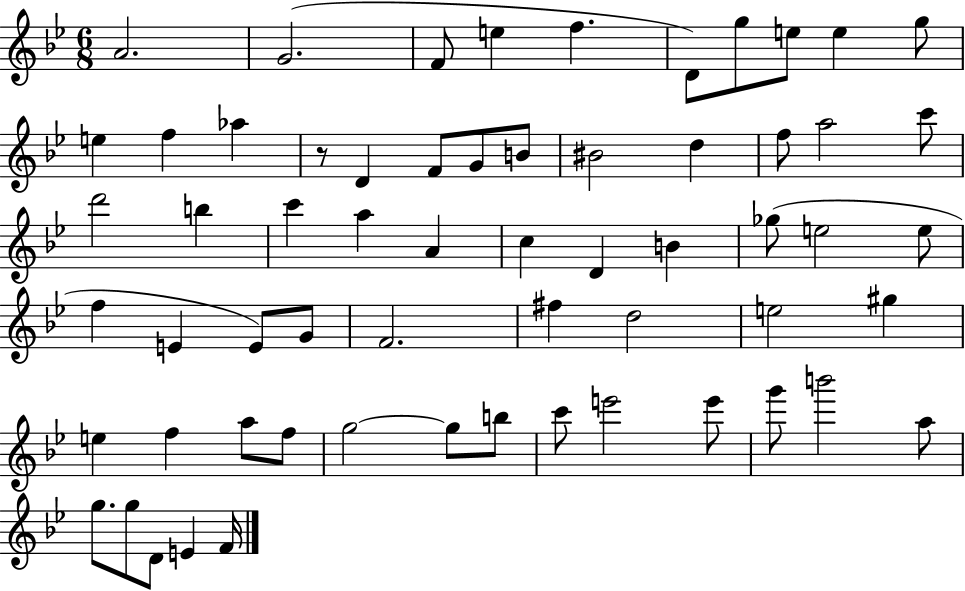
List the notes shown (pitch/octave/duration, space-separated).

A4/h. G4/h. F4/e E5/q F5/q. D4/e G5/e E5/e E5/q G5/e E5/q F5/q Ab5/q R/e D4/q F4/e G4/e B4/e B#4/h D5/q F5/e A5/h C6/e D6/h B5/q C6/q A5/q A4/q C5/q D4/q B4/q Gb5/e E5/h E5/e F5/q E4/q E4/e G4/e F4/h. F#5/q D5/h E5/h G#5/q E5/q F5/q A5/e F5/e G5/h G5/e B5/e C6/e E6/h E6/e G6/e B6/h A5/e G5/e. G5/e D4/e E4/q F4/s